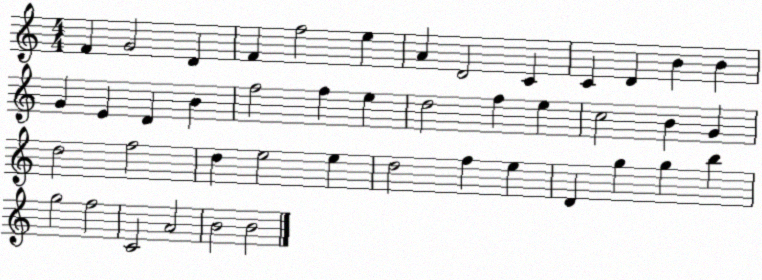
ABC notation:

X:1
T:
M:4/4
L:1/8
K:C
F2 G4 D2 | F2 f4 e2 | A2 D4 C2 | C2 D2 B2 B2 |
G2 E2 D2 B2 | f4 f2 e2 | d4 f2 e2 | c4 B2 G2 |
d4 f4 | d2 e4 e2 | d4 f2 e2 | D2 g2 g2 b2 |
g4 f4 | C4 A4 | B4 B4 |]